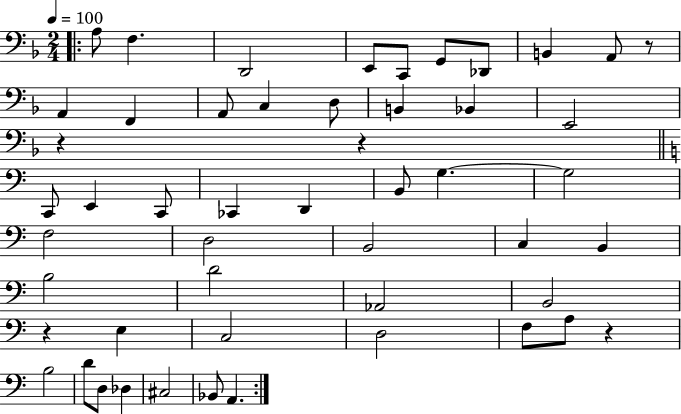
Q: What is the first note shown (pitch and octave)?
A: A3